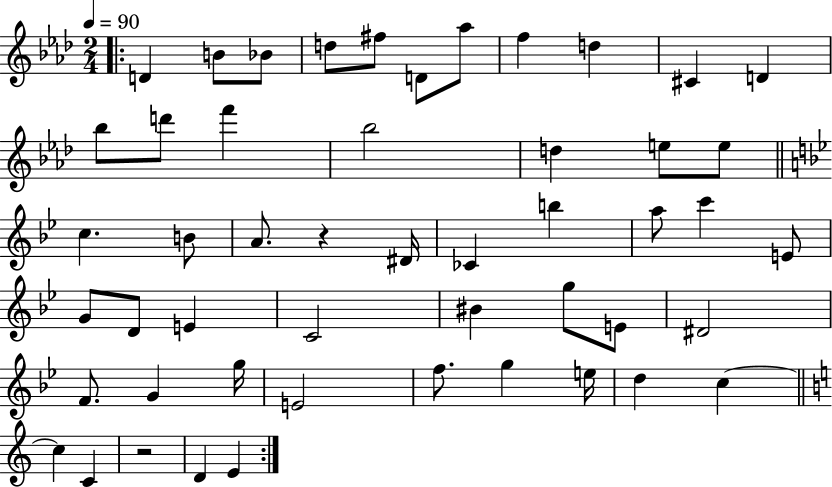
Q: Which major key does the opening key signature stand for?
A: Ab major